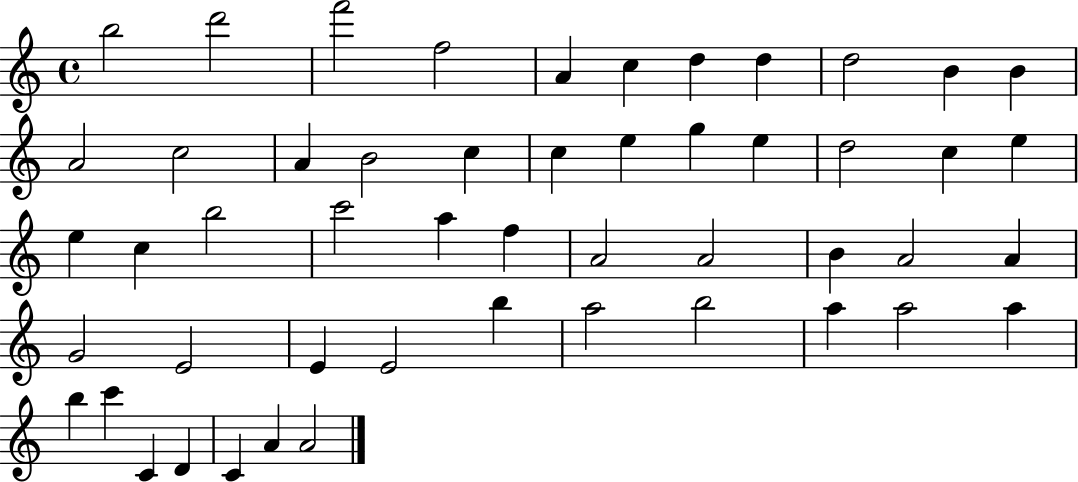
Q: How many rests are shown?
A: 0